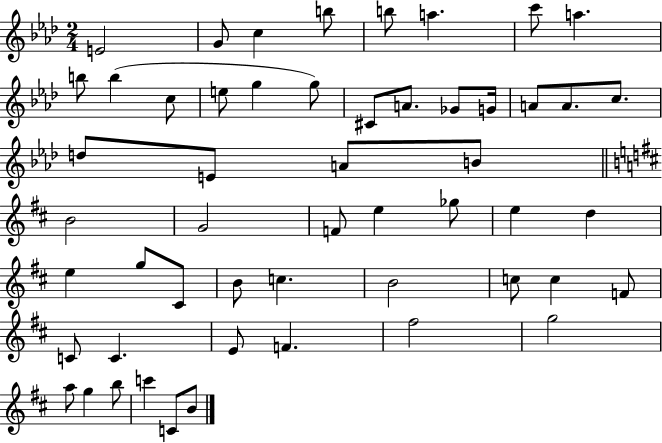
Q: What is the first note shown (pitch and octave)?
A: E4